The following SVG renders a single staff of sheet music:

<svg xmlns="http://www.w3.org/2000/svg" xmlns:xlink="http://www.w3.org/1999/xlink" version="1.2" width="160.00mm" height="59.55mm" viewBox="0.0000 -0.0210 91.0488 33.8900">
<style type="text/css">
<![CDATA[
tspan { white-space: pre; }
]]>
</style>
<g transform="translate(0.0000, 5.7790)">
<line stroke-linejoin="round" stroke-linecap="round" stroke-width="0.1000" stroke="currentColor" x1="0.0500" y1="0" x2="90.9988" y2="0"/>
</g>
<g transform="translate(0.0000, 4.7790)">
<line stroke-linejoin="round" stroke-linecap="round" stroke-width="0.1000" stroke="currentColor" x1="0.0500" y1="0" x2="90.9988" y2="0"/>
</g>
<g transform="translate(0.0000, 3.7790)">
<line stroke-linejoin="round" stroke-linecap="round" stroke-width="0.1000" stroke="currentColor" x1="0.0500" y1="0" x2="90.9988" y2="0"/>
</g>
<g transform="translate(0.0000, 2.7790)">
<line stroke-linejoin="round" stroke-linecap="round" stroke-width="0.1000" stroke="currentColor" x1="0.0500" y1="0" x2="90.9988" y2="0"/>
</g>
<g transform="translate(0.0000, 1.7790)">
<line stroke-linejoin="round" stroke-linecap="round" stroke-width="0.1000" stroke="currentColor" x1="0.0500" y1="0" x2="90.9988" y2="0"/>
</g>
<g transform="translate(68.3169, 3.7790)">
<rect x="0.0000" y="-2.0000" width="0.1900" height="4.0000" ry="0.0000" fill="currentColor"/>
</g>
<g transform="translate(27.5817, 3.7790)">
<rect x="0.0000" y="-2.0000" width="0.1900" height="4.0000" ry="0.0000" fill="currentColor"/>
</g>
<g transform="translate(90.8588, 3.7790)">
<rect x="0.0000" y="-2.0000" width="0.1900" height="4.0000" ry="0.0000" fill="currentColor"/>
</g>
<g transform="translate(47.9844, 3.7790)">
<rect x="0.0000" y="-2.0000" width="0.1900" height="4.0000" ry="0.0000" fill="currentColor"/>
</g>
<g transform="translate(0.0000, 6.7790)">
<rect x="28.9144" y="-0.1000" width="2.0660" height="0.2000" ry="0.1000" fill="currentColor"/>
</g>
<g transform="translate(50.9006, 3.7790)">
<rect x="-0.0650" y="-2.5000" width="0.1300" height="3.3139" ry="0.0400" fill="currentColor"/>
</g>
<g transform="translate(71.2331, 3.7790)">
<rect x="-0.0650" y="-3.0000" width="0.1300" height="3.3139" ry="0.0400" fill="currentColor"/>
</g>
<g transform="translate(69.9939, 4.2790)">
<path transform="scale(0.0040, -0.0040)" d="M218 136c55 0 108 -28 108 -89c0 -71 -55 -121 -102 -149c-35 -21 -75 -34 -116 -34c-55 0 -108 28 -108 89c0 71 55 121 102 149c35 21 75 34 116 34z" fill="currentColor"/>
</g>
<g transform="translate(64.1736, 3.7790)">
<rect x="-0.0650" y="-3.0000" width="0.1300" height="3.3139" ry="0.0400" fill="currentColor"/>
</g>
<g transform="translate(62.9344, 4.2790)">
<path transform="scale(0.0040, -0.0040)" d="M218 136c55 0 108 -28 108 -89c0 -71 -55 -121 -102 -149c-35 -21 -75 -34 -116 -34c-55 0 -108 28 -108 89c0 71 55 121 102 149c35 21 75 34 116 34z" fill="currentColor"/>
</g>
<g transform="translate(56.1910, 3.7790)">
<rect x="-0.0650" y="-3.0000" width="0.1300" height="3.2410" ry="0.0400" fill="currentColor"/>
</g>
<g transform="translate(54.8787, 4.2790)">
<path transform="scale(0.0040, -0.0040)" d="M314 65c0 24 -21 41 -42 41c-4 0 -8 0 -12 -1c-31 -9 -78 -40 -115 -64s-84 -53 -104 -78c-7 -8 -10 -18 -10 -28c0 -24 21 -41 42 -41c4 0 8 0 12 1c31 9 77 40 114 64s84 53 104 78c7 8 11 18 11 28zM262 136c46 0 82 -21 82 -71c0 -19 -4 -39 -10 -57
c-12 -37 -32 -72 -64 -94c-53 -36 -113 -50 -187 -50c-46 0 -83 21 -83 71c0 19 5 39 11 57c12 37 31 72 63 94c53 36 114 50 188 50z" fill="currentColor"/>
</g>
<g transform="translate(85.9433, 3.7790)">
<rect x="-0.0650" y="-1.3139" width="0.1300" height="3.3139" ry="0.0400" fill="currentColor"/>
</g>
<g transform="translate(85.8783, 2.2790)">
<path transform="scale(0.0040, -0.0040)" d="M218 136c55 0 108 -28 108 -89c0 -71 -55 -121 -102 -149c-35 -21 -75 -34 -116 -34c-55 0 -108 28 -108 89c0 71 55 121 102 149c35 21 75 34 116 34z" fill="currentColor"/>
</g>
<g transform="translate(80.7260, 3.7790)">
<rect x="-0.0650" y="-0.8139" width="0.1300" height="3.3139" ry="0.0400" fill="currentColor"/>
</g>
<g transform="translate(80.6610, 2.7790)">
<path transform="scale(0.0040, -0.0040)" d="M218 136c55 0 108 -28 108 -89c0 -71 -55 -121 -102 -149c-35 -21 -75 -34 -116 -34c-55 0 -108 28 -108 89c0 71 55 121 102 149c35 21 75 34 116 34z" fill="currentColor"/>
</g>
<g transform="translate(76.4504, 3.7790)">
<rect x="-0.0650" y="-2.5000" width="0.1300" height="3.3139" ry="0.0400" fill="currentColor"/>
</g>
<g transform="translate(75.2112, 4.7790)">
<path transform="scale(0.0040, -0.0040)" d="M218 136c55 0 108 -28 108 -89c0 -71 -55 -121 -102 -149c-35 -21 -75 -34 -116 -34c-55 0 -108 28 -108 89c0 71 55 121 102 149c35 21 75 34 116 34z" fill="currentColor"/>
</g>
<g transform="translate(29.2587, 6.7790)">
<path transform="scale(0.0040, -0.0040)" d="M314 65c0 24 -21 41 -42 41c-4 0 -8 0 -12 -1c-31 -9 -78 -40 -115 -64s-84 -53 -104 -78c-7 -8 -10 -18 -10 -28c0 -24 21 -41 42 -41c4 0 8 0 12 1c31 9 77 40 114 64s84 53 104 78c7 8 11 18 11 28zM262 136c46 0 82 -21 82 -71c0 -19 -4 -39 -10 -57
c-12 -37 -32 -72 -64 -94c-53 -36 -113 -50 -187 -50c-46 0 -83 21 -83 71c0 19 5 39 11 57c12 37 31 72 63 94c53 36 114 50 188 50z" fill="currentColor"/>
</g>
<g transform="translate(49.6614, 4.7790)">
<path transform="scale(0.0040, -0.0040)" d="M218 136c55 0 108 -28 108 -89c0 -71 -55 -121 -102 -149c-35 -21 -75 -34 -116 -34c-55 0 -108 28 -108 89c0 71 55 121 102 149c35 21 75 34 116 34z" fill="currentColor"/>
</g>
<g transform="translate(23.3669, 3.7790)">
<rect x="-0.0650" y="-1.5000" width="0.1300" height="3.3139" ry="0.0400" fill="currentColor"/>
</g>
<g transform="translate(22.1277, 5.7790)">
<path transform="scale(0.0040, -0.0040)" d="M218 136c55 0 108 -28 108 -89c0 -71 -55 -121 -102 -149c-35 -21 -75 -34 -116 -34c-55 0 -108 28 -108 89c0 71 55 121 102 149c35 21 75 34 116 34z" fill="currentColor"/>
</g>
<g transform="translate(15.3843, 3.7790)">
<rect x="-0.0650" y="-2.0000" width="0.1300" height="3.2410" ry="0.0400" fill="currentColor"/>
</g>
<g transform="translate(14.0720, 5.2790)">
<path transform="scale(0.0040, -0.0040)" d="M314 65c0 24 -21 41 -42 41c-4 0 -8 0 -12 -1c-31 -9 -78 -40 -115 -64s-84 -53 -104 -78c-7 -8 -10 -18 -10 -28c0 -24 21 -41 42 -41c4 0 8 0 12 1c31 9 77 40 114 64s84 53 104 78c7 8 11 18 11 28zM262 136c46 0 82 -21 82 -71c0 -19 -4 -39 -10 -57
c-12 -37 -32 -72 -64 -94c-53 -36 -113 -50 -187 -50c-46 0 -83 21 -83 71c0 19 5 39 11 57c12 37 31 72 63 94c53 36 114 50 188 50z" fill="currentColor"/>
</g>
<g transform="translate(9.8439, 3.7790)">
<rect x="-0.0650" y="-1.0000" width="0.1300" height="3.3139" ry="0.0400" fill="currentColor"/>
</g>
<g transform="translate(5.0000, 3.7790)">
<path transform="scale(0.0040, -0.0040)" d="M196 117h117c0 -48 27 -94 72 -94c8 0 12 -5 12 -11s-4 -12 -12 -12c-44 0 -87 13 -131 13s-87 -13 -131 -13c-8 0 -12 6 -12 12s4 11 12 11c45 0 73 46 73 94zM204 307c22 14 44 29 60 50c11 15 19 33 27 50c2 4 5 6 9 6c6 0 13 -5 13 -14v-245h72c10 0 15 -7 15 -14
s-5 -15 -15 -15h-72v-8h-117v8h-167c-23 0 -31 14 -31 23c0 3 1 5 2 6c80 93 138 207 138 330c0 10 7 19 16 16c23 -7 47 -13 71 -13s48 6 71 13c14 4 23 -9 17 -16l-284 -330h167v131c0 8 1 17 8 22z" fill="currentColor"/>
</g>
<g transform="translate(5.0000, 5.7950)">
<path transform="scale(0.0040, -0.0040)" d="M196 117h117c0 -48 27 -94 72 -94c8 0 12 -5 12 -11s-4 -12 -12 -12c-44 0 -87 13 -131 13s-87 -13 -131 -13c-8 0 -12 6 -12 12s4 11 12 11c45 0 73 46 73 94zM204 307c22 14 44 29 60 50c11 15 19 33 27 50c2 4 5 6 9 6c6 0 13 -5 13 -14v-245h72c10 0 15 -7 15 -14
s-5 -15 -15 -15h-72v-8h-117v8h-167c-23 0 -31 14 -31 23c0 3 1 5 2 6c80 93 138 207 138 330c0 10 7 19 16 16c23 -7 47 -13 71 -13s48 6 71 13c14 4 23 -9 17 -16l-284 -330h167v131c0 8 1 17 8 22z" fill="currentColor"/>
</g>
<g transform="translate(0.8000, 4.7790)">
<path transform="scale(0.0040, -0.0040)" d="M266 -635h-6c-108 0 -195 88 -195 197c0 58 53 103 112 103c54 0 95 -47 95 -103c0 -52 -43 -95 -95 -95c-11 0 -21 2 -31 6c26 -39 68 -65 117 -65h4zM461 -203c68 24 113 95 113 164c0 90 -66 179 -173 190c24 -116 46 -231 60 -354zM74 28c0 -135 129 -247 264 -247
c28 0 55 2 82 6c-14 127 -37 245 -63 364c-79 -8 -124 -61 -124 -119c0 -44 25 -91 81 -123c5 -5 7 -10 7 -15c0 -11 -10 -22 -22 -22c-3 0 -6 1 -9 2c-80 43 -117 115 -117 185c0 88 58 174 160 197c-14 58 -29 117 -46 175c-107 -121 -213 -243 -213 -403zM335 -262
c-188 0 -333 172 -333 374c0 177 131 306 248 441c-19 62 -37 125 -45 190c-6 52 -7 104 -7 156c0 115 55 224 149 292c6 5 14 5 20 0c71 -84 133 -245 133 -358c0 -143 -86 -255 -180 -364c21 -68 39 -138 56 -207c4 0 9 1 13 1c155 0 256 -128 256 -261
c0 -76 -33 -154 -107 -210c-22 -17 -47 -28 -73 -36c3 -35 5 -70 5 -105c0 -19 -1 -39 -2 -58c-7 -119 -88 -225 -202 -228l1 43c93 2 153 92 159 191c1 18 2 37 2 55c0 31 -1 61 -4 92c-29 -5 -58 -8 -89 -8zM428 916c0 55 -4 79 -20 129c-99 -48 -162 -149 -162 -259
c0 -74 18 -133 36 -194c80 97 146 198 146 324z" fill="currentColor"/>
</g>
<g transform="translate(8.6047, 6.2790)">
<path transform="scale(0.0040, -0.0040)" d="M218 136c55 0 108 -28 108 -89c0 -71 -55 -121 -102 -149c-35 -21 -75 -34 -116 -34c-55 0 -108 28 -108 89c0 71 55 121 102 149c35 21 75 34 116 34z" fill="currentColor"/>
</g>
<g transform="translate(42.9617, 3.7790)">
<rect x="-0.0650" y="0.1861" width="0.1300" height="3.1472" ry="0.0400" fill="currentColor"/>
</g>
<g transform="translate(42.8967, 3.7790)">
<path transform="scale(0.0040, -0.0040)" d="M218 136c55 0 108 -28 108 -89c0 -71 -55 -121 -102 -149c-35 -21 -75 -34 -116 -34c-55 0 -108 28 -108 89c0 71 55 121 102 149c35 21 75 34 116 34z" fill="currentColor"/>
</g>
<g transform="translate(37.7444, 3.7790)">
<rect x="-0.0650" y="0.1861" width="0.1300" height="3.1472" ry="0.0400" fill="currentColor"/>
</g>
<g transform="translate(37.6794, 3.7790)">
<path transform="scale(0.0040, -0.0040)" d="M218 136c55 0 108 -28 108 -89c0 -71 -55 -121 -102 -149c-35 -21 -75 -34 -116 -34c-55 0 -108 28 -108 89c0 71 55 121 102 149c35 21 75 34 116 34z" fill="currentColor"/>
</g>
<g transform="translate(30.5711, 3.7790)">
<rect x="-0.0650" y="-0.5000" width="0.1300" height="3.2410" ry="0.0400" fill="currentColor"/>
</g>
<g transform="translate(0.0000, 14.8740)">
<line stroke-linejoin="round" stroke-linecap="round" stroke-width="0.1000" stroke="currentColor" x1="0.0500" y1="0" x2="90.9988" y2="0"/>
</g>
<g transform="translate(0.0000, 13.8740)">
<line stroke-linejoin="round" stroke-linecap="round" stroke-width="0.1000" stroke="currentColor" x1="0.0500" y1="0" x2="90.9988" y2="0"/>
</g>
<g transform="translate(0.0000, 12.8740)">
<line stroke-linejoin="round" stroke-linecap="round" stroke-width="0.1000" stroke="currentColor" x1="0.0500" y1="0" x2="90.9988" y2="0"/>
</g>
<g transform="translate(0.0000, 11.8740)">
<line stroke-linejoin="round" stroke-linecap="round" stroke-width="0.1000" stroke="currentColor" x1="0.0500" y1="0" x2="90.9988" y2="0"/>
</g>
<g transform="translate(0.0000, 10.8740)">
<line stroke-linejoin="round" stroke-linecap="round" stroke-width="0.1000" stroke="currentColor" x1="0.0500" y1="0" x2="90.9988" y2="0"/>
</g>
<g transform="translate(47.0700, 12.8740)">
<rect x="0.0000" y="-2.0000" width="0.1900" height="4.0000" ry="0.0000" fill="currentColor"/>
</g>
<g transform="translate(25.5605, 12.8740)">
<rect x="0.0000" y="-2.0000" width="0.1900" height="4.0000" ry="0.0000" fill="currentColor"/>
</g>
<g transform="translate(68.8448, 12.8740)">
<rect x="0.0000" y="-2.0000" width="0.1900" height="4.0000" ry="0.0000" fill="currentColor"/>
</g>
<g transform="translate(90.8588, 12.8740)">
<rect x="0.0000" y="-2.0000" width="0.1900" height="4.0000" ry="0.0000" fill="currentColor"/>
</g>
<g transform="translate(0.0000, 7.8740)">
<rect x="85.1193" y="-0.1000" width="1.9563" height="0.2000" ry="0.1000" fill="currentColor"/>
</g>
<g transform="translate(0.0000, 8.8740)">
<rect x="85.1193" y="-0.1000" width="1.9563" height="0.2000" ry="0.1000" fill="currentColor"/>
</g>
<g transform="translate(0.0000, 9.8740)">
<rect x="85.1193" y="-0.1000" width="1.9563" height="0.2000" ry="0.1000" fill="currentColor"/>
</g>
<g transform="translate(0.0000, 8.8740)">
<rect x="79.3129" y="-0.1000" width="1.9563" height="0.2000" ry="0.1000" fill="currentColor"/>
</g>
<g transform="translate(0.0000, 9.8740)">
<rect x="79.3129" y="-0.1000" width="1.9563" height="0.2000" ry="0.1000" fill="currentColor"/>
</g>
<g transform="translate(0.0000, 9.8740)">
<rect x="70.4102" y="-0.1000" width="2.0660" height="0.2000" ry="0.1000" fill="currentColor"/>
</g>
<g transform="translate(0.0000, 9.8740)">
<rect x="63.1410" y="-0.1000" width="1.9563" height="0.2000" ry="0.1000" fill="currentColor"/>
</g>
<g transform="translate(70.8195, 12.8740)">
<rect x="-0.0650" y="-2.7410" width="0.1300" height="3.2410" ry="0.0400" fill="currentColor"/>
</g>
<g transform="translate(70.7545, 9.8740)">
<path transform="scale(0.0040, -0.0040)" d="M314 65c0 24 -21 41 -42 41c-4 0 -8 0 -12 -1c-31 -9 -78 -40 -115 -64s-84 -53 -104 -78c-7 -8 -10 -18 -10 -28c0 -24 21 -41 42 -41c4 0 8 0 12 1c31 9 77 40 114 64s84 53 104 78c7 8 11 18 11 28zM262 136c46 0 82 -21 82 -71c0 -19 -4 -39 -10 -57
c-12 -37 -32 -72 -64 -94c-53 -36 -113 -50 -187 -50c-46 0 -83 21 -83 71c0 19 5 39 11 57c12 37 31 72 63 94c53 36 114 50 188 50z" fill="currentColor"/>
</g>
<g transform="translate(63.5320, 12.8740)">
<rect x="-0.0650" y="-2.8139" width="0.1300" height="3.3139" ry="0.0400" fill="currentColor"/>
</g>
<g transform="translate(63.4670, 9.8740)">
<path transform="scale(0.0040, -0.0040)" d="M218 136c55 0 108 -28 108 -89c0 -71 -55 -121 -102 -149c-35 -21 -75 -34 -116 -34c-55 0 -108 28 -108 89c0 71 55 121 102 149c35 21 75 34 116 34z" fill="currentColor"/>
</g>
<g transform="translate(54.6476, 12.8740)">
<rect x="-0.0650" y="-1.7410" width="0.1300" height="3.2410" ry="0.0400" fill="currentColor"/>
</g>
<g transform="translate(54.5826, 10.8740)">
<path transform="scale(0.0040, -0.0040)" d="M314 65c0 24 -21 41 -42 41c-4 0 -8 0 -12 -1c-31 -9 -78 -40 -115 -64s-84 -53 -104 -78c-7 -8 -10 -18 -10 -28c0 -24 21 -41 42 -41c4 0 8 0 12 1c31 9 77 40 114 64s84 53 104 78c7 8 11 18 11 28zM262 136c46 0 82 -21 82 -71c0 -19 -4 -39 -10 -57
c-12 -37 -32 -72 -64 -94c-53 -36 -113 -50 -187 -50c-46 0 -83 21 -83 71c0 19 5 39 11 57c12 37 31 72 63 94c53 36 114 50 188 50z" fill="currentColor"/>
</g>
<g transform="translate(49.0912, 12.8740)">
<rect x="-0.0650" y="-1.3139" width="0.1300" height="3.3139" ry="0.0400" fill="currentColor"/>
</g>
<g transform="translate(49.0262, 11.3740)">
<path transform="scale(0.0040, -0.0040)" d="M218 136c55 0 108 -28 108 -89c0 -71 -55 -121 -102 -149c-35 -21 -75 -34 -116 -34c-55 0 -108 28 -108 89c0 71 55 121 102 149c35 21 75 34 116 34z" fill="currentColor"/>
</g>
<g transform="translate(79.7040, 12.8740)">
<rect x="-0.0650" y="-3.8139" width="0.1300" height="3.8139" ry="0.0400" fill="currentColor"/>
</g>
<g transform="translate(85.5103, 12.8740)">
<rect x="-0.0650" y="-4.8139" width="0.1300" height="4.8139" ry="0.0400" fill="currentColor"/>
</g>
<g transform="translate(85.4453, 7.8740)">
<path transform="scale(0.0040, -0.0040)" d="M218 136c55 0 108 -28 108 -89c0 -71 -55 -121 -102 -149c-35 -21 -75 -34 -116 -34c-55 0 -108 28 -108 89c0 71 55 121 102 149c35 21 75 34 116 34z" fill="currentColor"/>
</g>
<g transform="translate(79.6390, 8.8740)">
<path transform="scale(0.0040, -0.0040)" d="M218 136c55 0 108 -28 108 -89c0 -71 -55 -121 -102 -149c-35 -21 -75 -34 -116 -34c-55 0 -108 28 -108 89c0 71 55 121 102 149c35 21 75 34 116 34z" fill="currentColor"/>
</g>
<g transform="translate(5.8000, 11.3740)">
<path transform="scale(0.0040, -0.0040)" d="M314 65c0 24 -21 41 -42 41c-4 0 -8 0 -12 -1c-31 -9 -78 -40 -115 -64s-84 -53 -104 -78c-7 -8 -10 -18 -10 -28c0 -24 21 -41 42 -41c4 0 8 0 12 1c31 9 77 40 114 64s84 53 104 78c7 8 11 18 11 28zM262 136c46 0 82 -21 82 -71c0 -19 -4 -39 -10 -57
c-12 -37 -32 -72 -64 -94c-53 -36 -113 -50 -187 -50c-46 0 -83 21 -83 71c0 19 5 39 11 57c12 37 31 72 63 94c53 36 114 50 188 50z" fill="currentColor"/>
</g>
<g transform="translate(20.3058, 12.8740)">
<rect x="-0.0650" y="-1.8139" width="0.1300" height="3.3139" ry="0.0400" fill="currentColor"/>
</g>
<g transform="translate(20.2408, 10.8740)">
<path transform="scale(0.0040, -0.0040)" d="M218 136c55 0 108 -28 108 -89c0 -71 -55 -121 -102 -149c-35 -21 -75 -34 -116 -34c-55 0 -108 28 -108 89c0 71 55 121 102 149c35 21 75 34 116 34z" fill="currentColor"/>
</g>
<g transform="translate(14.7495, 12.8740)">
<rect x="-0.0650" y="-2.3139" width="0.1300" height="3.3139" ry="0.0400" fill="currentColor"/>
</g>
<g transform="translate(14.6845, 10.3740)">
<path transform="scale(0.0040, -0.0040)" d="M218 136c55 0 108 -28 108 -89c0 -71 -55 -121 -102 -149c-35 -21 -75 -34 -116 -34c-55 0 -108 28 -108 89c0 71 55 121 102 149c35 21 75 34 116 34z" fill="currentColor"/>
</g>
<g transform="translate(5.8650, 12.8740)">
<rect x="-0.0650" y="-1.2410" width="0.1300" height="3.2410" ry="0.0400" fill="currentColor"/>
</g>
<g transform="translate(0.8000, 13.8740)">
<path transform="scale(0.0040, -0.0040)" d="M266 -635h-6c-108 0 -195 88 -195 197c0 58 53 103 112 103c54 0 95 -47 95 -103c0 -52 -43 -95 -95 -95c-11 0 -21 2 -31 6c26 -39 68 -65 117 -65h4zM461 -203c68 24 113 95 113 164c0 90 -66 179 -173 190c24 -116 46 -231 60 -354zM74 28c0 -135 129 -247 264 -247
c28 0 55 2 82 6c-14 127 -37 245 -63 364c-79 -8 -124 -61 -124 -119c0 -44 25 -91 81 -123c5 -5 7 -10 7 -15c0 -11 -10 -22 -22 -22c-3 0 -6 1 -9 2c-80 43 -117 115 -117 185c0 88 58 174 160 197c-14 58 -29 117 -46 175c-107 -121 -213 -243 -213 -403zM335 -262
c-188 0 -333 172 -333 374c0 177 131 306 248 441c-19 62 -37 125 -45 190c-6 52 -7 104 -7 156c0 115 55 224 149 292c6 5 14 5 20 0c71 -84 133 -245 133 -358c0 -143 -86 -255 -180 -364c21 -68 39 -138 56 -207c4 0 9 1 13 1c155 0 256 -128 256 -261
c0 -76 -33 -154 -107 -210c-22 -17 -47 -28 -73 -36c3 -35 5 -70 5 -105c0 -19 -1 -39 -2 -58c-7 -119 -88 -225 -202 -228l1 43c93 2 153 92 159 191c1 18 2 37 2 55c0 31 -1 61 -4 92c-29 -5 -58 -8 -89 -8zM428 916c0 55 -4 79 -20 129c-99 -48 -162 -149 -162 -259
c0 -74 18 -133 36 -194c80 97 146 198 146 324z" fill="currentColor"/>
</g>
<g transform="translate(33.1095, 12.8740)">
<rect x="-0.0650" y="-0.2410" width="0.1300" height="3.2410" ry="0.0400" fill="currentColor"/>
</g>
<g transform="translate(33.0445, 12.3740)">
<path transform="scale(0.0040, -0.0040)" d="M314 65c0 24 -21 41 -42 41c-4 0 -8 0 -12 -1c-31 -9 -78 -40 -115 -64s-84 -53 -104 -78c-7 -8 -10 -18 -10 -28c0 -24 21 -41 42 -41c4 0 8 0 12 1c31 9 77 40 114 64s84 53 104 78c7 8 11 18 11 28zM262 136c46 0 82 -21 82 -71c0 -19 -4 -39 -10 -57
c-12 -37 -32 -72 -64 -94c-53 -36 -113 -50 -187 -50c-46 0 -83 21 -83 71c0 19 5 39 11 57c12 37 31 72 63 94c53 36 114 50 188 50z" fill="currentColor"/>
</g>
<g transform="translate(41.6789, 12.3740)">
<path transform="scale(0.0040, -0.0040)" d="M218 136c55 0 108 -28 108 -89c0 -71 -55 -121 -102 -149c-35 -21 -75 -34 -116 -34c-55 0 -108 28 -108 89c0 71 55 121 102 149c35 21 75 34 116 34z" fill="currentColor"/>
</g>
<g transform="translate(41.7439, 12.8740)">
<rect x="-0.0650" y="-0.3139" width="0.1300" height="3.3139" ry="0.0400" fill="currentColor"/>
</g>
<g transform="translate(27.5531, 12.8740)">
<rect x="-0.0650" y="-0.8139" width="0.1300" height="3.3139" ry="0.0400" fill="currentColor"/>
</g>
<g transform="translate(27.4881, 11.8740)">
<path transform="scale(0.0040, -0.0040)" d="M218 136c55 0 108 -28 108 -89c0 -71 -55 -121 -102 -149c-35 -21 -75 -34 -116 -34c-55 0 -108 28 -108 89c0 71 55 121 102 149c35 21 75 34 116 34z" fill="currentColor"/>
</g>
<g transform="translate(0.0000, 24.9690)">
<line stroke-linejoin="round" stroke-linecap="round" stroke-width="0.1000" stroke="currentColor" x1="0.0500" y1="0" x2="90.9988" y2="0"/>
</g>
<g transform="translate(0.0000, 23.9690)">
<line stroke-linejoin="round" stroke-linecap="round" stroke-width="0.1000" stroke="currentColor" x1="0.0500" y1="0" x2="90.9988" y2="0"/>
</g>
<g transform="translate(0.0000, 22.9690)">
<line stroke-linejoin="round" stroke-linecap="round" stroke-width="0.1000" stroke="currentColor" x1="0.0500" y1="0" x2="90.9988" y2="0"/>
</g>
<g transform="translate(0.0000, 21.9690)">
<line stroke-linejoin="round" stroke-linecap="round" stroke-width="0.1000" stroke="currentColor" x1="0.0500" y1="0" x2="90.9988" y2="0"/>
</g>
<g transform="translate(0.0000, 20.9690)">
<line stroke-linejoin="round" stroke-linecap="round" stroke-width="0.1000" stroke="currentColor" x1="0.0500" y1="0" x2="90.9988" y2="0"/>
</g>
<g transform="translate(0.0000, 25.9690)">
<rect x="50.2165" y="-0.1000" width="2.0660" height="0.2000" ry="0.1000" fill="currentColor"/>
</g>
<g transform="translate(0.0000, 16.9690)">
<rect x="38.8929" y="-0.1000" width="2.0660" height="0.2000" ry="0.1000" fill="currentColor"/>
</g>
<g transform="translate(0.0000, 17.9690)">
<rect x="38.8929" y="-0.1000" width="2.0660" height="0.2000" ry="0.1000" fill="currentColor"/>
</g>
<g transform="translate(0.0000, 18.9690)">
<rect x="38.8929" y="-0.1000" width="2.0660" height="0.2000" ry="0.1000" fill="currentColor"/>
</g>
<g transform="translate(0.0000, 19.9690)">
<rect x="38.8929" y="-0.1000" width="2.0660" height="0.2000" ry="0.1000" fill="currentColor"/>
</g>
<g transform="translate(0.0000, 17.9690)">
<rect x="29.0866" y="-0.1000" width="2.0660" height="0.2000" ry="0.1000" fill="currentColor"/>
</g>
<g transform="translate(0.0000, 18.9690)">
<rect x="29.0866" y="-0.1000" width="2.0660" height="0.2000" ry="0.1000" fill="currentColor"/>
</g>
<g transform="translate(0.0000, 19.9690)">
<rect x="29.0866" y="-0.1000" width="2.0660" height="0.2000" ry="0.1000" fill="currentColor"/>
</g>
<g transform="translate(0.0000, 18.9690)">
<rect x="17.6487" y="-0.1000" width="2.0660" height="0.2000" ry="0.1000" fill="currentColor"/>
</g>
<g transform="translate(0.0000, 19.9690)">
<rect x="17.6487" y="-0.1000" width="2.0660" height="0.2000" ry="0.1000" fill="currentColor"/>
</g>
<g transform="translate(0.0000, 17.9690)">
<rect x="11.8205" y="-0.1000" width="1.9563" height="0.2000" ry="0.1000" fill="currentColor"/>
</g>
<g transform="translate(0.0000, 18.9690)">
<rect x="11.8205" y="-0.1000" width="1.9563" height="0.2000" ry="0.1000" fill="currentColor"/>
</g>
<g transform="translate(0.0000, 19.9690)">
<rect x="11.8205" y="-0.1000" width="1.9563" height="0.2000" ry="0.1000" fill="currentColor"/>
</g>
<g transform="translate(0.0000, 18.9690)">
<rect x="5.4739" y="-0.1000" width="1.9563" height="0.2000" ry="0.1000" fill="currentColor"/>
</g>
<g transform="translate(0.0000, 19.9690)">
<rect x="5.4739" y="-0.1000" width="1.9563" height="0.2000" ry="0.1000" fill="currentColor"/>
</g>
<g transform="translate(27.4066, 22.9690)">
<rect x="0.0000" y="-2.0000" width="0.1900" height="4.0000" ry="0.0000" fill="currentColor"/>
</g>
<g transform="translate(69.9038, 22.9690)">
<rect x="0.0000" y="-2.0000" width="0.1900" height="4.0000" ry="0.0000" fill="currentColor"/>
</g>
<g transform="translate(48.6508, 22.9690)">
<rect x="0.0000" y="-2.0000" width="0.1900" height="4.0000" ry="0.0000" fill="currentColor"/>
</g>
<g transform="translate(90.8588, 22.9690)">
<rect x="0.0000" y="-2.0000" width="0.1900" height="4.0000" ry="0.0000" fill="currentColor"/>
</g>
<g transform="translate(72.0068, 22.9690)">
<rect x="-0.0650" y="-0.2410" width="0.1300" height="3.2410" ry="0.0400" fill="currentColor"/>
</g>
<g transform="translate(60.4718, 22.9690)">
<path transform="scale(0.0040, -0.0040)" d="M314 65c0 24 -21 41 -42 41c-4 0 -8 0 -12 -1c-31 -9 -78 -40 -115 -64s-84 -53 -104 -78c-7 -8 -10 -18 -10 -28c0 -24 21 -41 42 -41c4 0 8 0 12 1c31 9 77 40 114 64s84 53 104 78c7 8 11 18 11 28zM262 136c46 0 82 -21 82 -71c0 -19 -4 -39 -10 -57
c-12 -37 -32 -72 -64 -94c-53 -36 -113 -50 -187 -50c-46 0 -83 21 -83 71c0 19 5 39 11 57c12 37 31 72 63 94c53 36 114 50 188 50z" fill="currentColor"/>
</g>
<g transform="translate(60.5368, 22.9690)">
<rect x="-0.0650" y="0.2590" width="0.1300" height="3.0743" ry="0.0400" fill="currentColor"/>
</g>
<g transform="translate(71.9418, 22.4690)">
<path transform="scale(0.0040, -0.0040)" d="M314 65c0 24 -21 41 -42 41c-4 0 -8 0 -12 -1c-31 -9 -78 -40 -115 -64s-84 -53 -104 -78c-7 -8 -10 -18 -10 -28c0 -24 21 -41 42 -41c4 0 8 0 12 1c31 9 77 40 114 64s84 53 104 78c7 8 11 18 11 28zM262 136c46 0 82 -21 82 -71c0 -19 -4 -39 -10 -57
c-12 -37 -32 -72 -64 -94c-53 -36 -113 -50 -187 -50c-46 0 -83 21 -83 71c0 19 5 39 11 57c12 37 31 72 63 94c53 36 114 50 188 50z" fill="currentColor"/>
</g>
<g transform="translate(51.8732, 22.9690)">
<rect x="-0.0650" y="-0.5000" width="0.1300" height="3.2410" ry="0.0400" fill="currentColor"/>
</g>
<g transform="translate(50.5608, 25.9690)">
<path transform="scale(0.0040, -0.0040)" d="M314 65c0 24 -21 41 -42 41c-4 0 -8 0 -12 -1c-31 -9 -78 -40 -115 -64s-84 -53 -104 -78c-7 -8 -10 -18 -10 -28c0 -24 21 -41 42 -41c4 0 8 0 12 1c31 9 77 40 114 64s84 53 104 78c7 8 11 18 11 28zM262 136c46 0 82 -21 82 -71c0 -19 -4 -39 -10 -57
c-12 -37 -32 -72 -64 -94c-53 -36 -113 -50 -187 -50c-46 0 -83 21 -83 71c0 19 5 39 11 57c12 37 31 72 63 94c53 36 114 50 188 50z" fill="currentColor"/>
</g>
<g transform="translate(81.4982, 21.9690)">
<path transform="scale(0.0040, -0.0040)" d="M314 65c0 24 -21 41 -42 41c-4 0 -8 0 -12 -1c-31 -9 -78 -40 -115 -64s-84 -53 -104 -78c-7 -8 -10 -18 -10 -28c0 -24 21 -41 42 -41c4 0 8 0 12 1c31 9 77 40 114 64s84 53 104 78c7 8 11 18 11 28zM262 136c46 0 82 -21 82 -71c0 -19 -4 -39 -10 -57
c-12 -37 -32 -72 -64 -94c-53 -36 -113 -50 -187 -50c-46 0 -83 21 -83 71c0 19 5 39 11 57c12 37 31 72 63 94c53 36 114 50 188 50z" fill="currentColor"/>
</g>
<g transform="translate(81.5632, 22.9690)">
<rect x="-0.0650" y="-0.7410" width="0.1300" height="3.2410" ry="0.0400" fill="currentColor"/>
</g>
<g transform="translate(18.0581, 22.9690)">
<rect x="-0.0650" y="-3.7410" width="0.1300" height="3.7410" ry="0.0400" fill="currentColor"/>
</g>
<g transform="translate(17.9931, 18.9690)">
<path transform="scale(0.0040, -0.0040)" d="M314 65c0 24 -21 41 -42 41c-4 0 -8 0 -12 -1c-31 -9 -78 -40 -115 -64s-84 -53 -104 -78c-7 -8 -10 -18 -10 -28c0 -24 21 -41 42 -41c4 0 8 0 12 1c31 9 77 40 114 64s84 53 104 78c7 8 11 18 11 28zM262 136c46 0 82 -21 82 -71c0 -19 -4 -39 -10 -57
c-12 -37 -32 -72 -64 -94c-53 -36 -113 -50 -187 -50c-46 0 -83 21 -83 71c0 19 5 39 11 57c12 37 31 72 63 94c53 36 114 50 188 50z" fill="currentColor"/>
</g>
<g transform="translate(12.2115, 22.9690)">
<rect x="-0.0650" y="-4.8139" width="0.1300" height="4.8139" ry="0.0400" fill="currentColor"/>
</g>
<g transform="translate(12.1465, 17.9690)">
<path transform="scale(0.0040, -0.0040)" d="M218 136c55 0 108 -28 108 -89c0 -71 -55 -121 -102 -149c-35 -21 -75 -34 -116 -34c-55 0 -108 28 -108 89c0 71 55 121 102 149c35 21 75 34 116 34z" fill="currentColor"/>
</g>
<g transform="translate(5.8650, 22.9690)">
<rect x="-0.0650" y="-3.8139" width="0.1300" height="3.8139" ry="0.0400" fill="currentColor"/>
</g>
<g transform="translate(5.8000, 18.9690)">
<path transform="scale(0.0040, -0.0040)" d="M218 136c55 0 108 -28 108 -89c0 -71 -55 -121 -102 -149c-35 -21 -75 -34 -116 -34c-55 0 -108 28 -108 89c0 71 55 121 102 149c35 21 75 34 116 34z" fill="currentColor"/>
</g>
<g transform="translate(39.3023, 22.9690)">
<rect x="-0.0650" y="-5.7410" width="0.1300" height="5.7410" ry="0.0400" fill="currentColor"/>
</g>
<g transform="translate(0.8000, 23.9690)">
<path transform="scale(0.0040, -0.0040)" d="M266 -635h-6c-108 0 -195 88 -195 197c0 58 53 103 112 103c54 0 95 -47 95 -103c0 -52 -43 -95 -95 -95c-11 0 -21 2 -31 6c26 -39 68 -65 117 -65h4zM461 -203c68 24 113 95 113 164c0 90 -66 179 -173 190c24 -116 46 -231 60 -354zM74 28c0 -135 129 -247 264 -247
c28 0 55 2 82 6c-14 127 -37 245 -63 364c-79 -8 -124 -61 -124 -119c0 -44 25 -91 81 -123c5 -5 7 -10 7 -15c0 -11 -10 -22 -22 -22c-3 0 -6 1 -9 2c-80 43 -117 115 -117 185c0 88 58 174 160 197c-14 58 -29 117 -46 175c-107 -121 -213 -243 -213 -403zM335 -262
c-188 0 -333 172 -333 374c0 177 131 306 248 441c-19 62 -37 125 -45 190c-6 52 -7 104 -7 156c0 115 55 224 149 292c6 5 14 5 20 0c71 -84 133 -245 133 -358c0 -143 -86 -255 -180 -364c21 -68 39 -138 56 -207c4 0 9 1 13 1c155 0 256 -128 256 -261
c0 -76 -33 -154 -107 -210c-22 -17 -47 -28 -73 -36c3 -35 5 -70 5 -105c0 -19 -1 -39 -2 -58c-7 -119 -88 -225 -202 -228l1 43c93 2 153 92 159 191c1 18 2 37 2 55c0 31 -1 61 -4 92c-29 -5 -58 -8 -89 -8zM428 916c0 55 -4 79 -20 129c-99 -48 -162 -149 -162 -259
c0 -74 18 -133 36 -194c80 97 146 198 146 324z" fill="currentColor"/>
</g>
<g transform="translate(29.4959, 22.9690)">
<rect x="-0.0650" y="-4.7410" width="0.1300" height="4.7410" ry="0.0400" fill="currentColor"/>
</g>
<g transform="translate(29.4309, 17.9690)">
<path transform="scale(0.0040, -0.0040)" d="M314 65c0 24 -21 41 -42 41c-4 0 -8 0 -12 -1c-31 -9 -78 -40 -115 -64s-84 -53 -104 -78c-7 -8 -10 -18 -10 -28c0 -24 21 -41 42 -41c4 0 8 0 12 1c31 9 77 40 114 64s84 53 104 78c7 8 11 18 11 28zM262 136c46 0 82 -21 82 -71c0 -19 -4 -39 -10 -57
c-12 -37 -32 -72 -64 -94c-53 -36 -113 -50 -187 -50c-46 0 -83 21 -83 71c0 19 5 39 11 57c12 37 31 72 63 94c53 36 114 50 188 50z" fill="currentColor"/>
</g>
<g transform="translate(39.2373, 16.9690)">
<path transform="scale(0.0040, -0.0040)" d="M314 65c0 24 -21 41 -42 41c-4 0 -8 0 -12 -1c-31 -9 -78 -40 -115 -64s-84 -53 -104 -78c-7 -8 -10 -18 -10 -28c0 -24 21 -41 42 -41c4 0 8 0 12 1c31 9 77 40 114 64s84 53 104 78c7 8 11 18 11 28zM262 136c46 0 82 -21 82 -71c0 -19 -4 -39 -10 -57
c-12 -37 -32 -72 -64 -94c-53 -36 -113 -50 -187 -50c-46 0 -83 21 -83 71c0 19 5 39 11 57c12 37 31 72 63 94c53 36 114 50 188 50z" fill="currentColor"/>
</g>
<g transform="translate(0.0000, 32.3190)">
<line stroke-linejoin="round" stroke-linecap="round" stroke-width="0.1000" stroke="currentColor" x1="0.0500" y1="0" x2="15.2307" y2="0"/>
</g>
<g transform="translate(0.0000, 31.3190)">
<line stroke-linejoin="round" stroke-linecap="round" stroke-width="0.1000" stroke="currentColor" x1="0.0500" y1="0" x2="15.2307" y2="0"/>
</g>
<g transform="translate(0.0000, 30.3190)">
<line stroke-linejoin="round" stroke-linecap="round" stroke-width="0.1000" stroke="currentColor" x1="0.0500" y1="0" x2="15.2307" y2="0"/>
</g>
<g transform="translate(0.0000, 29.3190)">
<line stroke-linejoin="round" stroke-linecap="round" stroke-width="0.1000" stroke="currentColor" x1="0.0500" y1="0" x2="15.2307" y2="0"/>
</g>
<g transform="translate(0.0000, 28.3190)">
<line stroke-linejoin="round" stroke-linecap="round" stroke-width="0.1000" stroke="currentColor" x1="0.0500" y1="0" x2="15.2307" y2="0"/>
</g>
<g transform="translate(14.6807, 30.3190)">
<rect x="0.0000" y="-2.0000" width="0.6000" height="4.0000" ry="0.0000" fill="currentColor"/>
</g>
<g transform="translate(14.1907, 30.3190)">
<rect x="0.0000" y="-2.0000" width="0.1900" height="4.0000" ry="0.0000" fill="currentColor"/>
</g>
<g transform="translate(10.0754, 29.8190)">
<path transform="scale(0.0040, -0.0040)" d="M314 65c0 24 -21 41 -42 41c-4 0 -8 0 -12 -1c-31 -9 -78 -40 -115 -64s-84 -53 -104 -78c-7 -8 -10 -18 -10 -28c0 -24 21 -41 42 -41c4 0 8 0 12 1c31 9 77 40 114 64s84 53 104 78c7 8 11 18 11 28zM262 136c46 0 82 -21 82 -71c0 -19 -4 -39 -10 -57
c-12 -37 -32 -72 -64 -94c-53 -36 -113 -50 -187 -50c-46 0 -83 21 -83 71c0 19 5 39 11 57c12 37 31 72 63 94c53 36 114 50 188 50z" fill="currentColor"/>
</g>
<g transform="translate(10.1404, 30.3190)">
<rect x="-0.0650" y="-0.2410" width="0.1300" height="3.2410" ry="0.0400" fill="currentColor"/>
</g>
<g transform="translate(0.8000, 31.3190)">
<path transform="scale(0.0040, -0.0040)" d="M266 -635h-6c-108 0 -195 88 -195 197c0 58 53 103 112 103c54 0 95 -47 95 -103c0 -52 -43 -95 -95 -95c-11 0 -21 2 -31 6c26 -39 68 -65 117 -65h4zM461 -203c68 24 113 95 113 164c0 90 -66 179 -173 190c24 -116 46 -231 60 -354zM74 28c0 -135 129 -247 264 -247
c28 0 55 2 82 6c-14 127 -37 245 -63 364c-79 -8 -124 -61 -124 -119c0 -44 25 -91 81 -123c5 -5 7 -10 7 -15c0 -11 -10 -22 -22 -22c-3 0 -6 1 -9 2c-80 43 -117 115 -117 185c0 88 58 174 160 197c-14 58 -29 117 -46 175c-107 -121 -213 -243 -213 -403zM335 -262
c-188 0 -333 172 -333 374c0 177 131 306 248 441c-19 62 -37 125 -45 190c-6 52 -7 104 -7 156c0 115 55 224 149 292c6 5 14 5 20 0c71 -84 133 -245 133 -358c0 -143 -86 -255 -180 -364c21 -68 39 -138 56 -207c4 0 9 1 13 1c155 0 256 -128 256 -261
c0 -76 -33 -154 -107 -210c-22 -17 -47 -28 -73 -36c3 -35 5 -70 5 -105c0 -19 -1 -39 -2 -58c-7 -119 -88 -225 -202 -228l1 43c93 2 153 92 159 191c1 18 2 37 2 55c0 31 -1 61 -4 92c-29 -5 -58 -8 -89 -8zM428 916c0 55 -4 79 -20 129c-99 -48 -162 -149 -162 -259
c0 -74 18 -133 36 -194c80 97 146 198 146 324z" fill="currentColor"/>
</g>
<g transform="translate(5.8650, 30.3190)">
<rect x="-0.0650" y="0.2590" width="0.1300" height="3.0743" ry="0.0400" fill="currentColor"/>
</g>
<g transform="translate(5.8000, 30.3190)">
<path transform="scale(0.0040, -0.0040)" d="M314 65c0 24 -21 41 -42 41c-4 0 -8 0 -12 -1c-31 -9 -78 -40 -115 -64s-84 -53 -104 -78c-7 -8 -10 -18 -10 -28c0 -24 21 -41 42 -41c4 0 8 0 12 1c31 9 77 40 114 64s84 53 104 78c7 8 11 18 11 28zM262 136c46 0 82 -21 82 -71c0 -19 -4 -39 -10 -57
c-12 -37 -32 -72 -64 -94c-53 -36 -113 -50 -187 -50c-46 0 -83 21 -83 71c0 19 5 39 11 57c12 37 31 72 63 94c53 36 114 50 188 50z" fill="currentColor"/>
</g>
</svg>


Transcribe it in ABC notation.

X:1
T:
M:4/4
L:1/8
K:C
D2 F4 E2 | C4 B2 B2 | G2 A4 A2 | A2 G2 d2 e2 |
e4 g2 f2 | d2 c4 c2 | e2 f4 a2 | a4 c'2 e'2 |
c'2 e'2 c'4 | e'4 g'4 | C4 B4 | c4 d4 |
B4 c4 |]